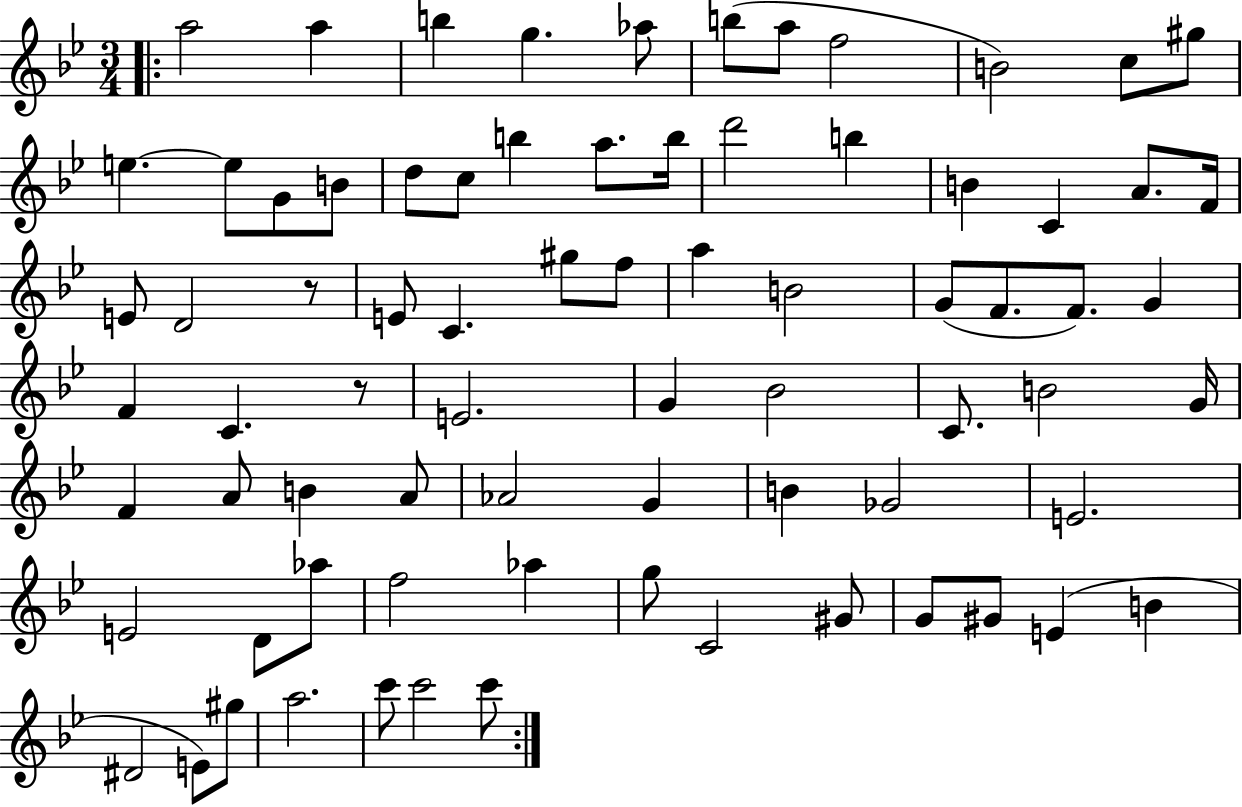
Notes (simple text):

A5/h A5/q B5/q G5/q. Ab5/e B5/e A5/e F5/h B4/h C5/e G#5/e E5/q. E5/e G4/e B4/e D5/e C5/e B5/q A5/e. B5/s D6/h B5/q B4/q C4/q A4/e. F4/s E4/e D4/h R/e E4/e C4/q. G#5/e F5/e A5/q B4/h G4/e F4/e. F4/e. G4/q F4/q C4/q. R/e E4/h. G4/q Bb4/h C4/e. B4/h G4/s F4/q A4/e B4/q A4/e Ab4/h G4/q B4/q Gb4/h E4/h. E4/h D4/e Ab5/e F5/h Ab5/q G5/e C4/h G#4/e G4/e G#4/e E4/q B4/q D#4/h E4/e G#5/e A5/h. C6/e C6/h C6/e